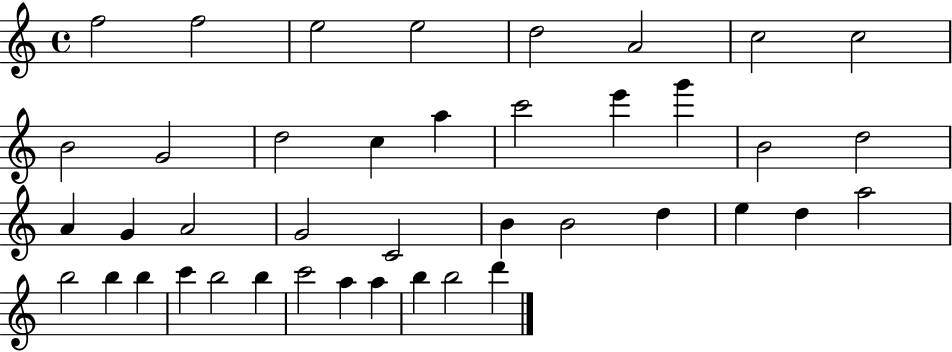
X:1
T:
M:C
L:1/8
K:C
f4 f4 | e4 e4 | d4 A4 | c4 c4 |
B4 G4 | d4 c2 a2 | c'4 e'2 g'2 | B4 d4 |
A2 G2 A4 | G4 C4 | B2 B4 d2 | e2 d2 a4 |
b4 b2 b2 | c'2 b4 b2 | c'4 a2 a2 | b2 b4 d'2 |]